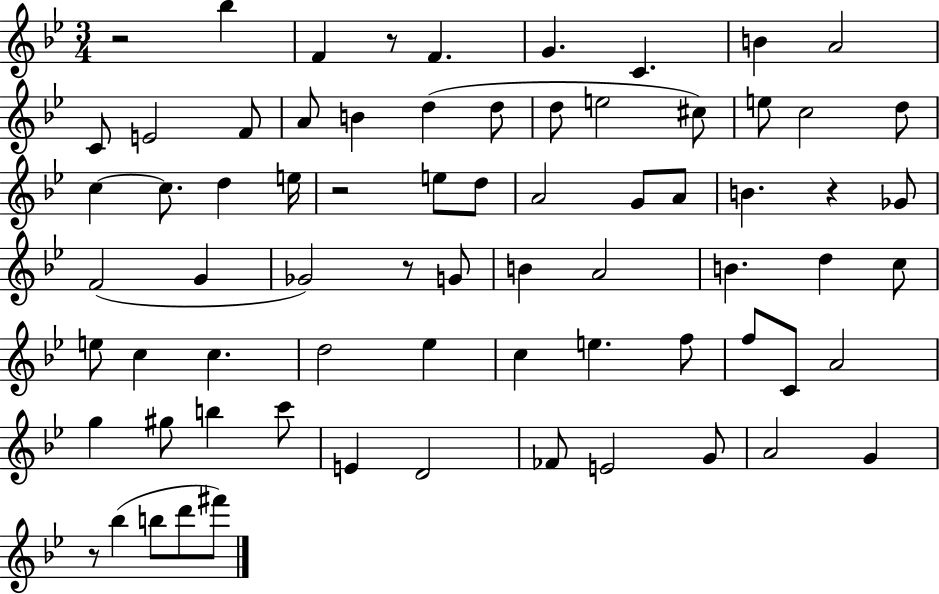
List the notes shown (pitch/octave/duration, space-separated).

R/h Bb5/q F4/q R/e F4/q. G4/q. C4/q. B4/q A4/h C4/e E4/h F4/e A4/e B4/q D5/q D5/e D5/e E5/h C#5/e E5/e C5/h D5/e C5/q C5/e. D5/q E5/s R/h E5/e D5/e A4/h G4/e A4/e B4/q. R/q Gb4/e F4/h G4/q Gb4/h R/e G4/e B4/q A4/h B4/q. D5/q C5/e E5/e C5/q C5/q. D5/h Eb5/q C5/q E5/q. F5/e F5/e C4/e A4/h G5/q G#5/e B5/q C6/e E4/q D4/h Fb4/e E4/h G4/e A4/h G4/q R/e Bb5/q B5/e D6/e F#6/e